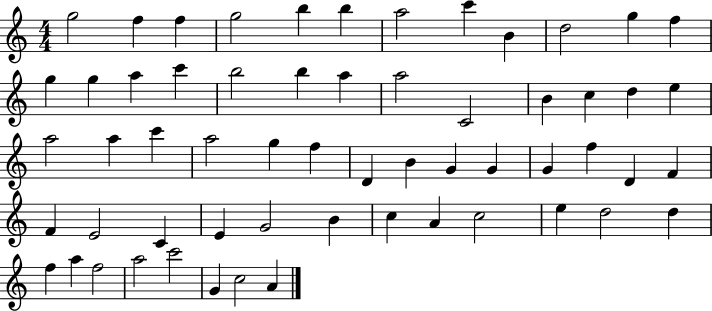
X:1
T:
M:4/4
L:1/8
K:C
g4 f2 f2 | g4 b2 b2 | a4 c'2 B2 | d4 g2 f2 |
g2 g2 a2 c'2 | b4 b2 a2 | a4 C4 | B2 c2 d2 e2 |
a4 a2 c'2 | a4 g2 f2 | D2 B2 G2 G2 | G2 f2 D2 F2 |
F2 E4 C2 | E2 G4 B2 | c2 A2 c4 | e2 d4 d2 |
f2 a2 f4 | a4 c'4 | G2 c4 A2 |]